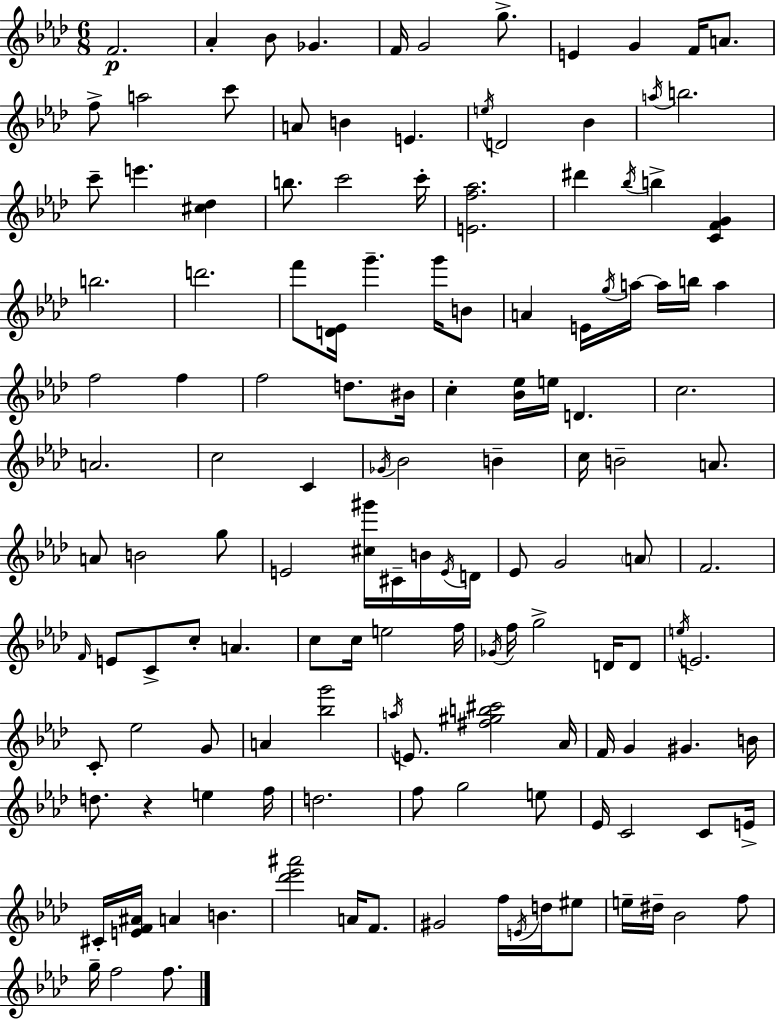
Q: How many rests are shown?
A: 1